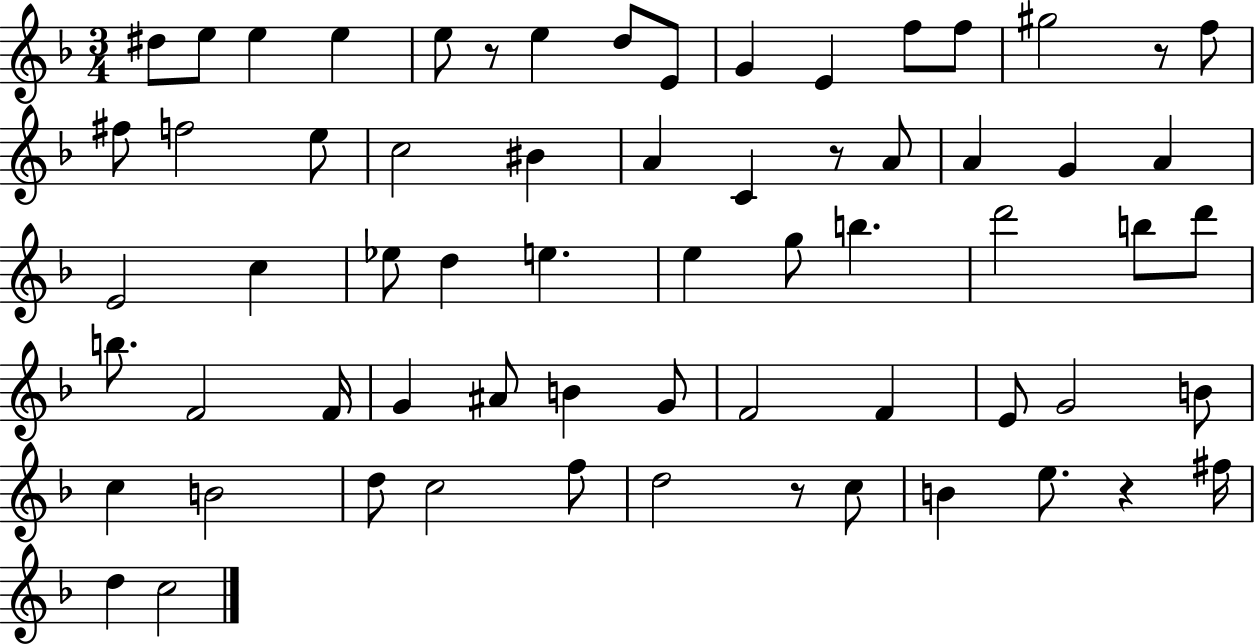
X:1
T:
M:3/4
L:1/8
K:F
^d e e2 e2 | e z e2 d E | G2 E2 f f | ^g4 z f |
^f =f4 e | c4 ^B2 | A2 C2 z A | A2 G2 A2 |
E4 c2 | _e d2 =e3 | e2 g =b3 | d'4 =b d' |
=b3/2 F4 F/2 | G2 ^A =B2 G | F4 F2 | E G4 =B |
c2 =B4 | d c4 f | d4 z c | =B2 e3/2 z2 ^f/2 |
d2 c4 |]